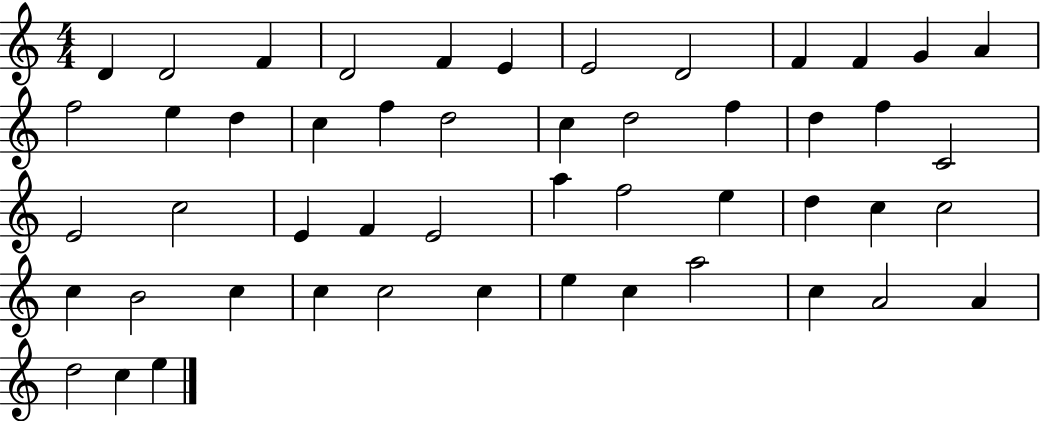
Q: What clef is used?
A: treble